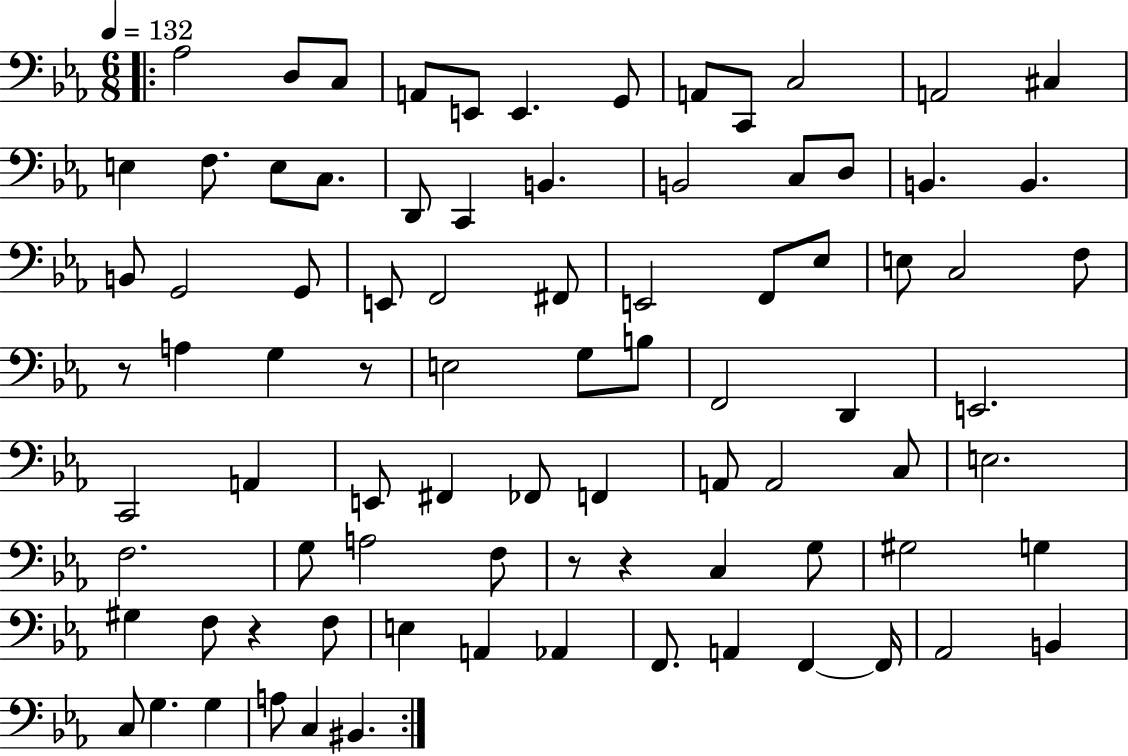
Ab3/h D3/e C3/e A2/e E2/e E2/q. G2/e A2/e C2/e C3/h A2/h C#3/q E3/q F3/e. E3/e C3/e. D2/e C2/q B2/q. B2/h C3/e D3/e B2/q. B2/q. B2/e G2/h G2/e E2/e F2/h F#2/e E2/h F2/e Eb3/e E3/e C3/h F3/e R/e A3/q G3/q R/e E3/h G3/e B3/e F2/h D2/q E2/h. C2/h A2/q E2/e F#2/q Fb2/e F2/q A2/e A2/h C3/e E3/h. F3/h. G3/e A3/h F3/e R/e R/q C3/q G3/e G#3/h G3/q G#3/q F3/e R/q F3/e E3/q A2/q Ab2/q F2/e. A2/q F2/q F2/s Ab2/h B2/q C3/e G3/q. G3/q A3/e C3/q B#2/q.